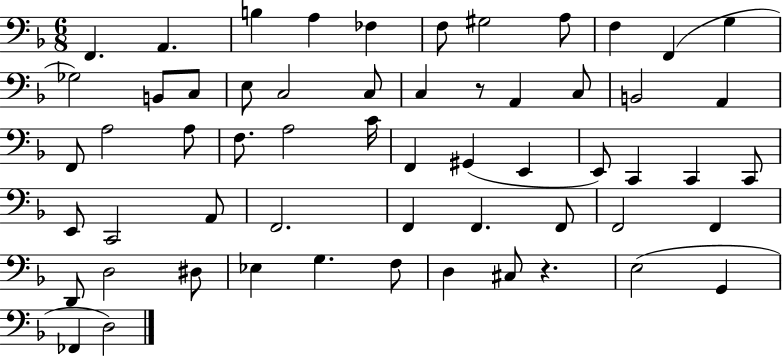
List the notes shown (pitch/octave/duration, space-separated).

F2/q. A2/q. B3/q A3/q Fb3/q F3/e G#3/h A3/e F3/q F2/q G3/q Gb3/h B2/e C3/e E3/e C3/h C3/e C3/q R/e A2/q C3/e B2/h A2/q F2/e A3/h A3/e F3/e. A3/h C4/s F2/q G#2/q E2/q E2/e C2/q C2/q C2/e E2/e C2/h A2/e F2/h. F2/q F2/q. F2/e F2/h F2/q D2/e D3/h D#3/e Eb3/q G3/q. F3/e D3/q C#3/e R/q. E3/h G2/q Fb2/q D3/h